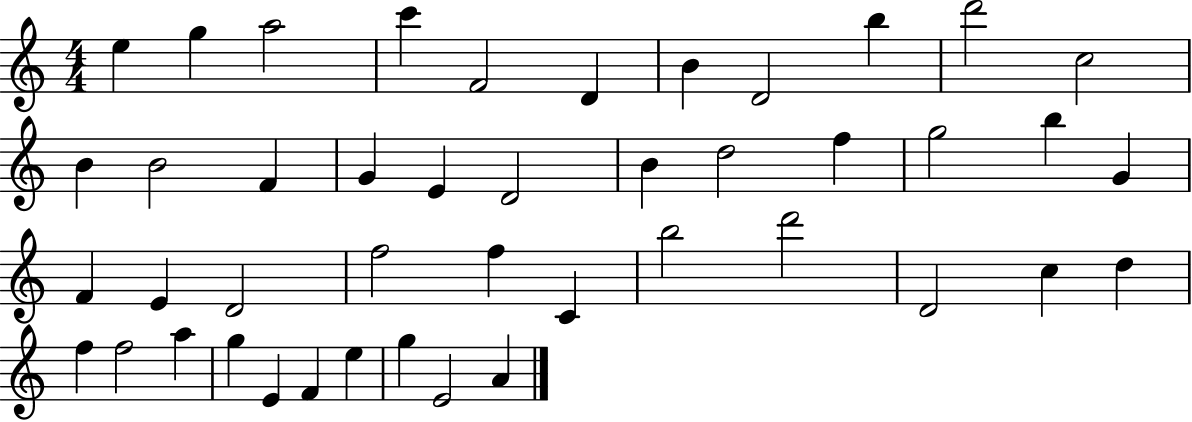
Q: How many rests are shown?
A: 0